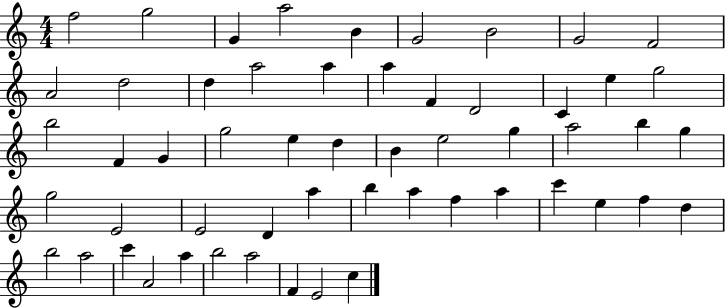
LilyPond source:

{
  \clef treble
  \numericTimeSignature
  \time 4/4
  \key c \major
  f''2 g''2 | g'4 a''2 b'4 | g'2 b'2 | g'2 f'2 | \break a'2 d''2 | d''4 a''2 a''4 | a''4 f'4 d'2 | c'4 e''4 g''2 | \break b''2 f'4 g'4 | g''2 e''4 d''4 | b'4 e''2 g''4 | a''2 b''4 g''4 | \break g''2 e'2 | e'2 d'4 a''4 | b''4 a''4 f''4 a''4 | c'''4 e''4 f''4 d''4 | \break b''2 a''2 | c'''4 a'2 a''4 | b''2 a''2 | f'4 e'2 c''4 | \break \bar "|."
}